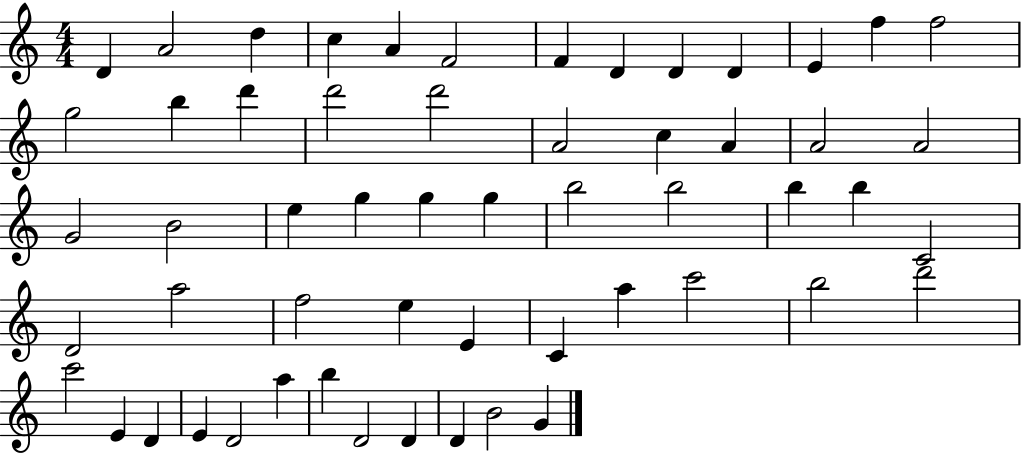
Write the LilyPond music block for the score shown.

{
  \clef treble
  \numericTimeSignature
  \time 4/4
  \key c \major
  d'4 a'2 d''4 | c''4 a'4 f'2 | f'4 d'4 d'4 d'4 | e'4 f''4 f''2 | \break g''2 b''4 d'''4 | d'''2 d'''2 | a'2 c''4 a'4 | a'2 a'2 | \break g'2 b'2 | e''4 g''4 g''4 g''4 | b''2 b''2 | b''4 b''4 c'2 | \break d'2 a''2 | f''2 e''4 e'4 | c'4 a''4 c'''2 | b''2 d'''2 | \break c'''2 e'4 d'4 | e'4 d'2 a''4 | b''4 d'2 d'4 | d'4 b'2 g'4 | \break \bar "|."
}